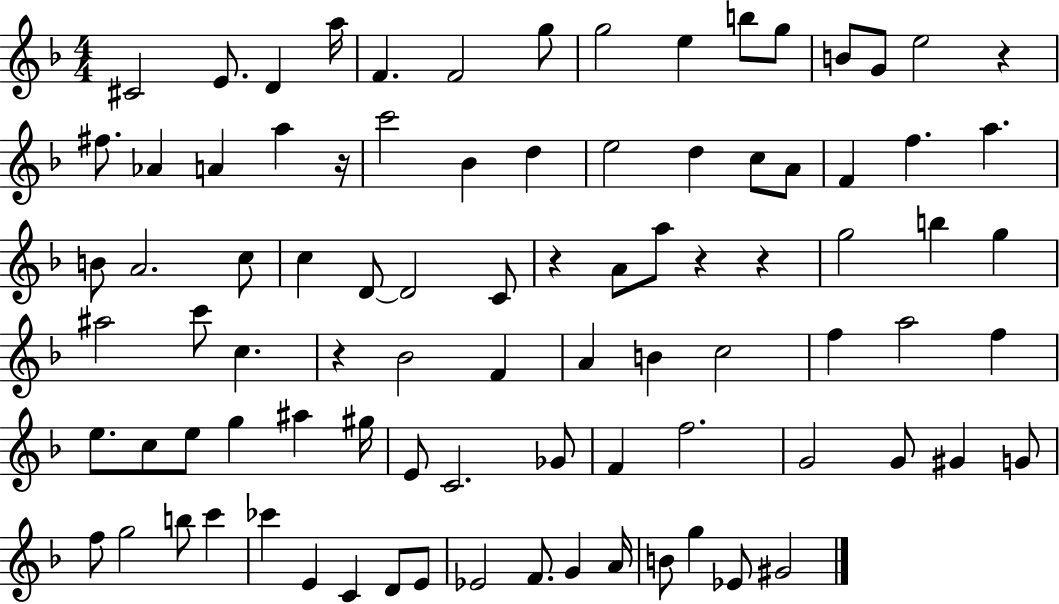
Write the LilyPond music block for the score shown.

{
  \clef treble
  \numericTimeSignature
  \time 4/4
  \key f \major
  cis'2 e'8. d'4 a''16 | f'4. f'2 g''8 | g''2 e''4 b''8 g''8 | b'8 g'8 e''2 r4 | \break fis''8. aes'4 a'4 a''4 r16 | c'''2 bes'4 d''4 | e''2 d''4 c''8 a'8 | f'4 f''4. a''4. | \break b'8 a'2. c''8 | c''4 d'8~ d'2 c'8 | r4 a'8 a''8 r4 r4 | g''2 b''4 g''4 | \break ais''2 c'''8 c''4. | r4 bes'2 f'4 | a'4 b'4 c''2 | f''4 a''2 f''4 | \break e''8. c''8 e''8 g''4 ais''4 gis''16 | e'8 c'2. ges'8 | f'4 f''2. | g'2 g'8 gis'4 g'8 | \break f''8 g''2 b''8 c'''4 | ces'''4 e'4 c'4 d'8 e'8 | ees'2 f'8. g'4 a'16 | b'8 g''4 ees'8 gis'2 | \break \bar "|."
}